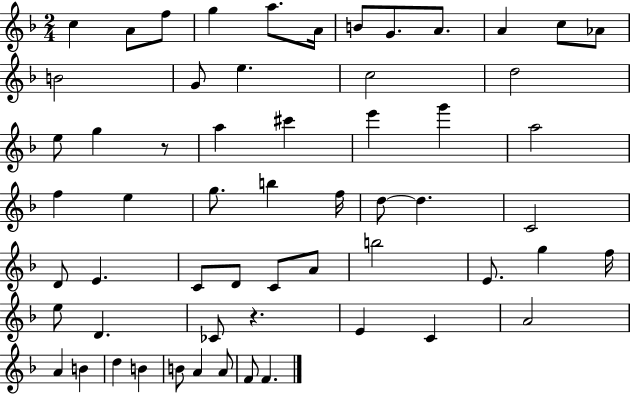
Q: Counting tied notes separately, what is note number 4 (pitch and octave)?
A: G5